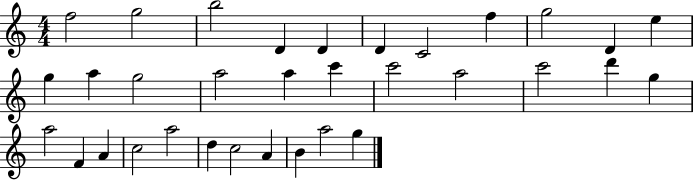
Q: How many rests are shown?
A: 0